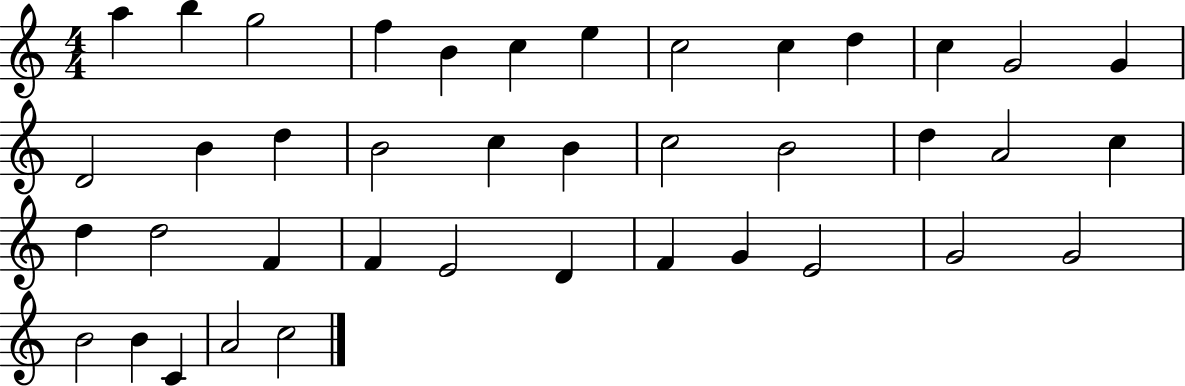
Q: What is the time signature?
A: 4/4